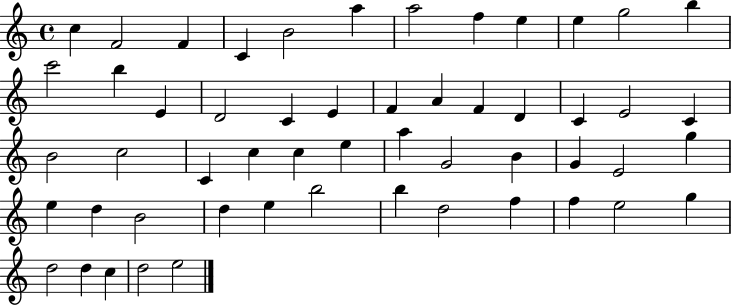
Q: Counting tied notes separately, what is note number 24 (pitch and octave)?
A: E4